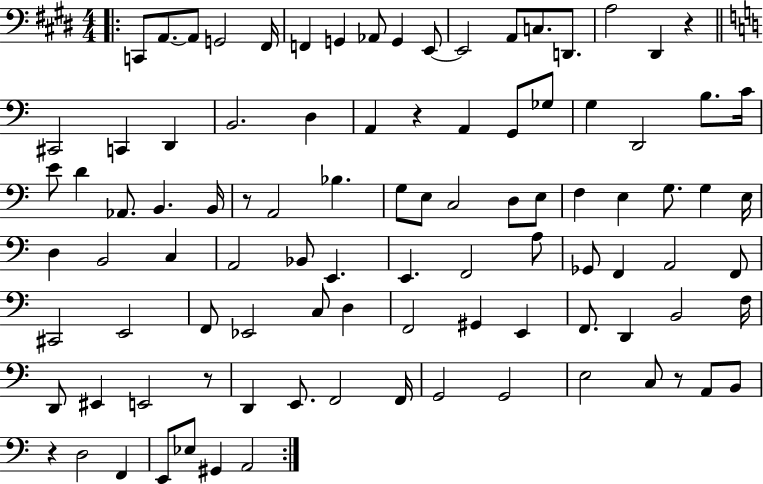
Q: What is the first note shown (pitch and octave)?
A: C2